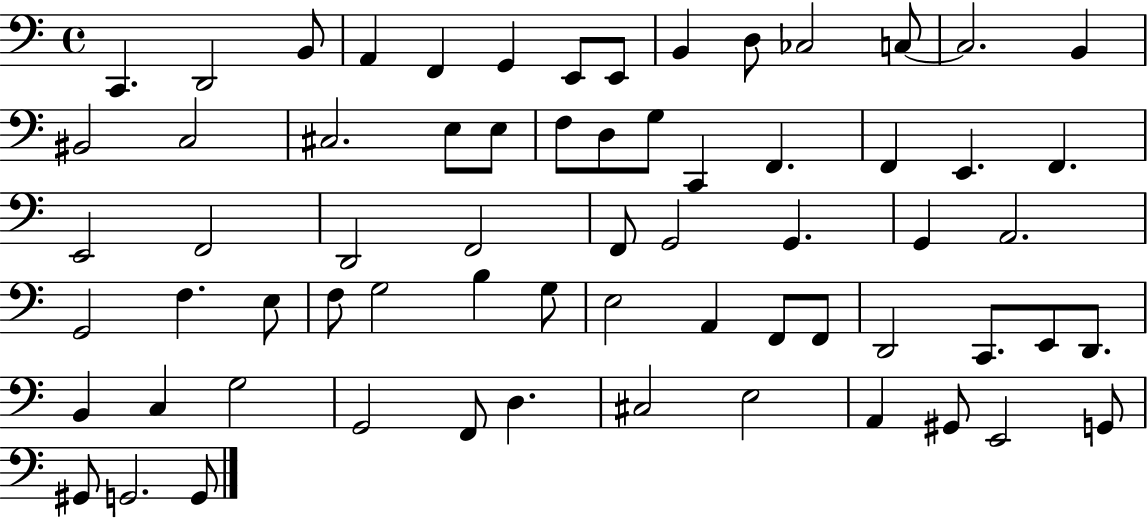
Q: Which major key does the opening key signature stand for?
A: C major